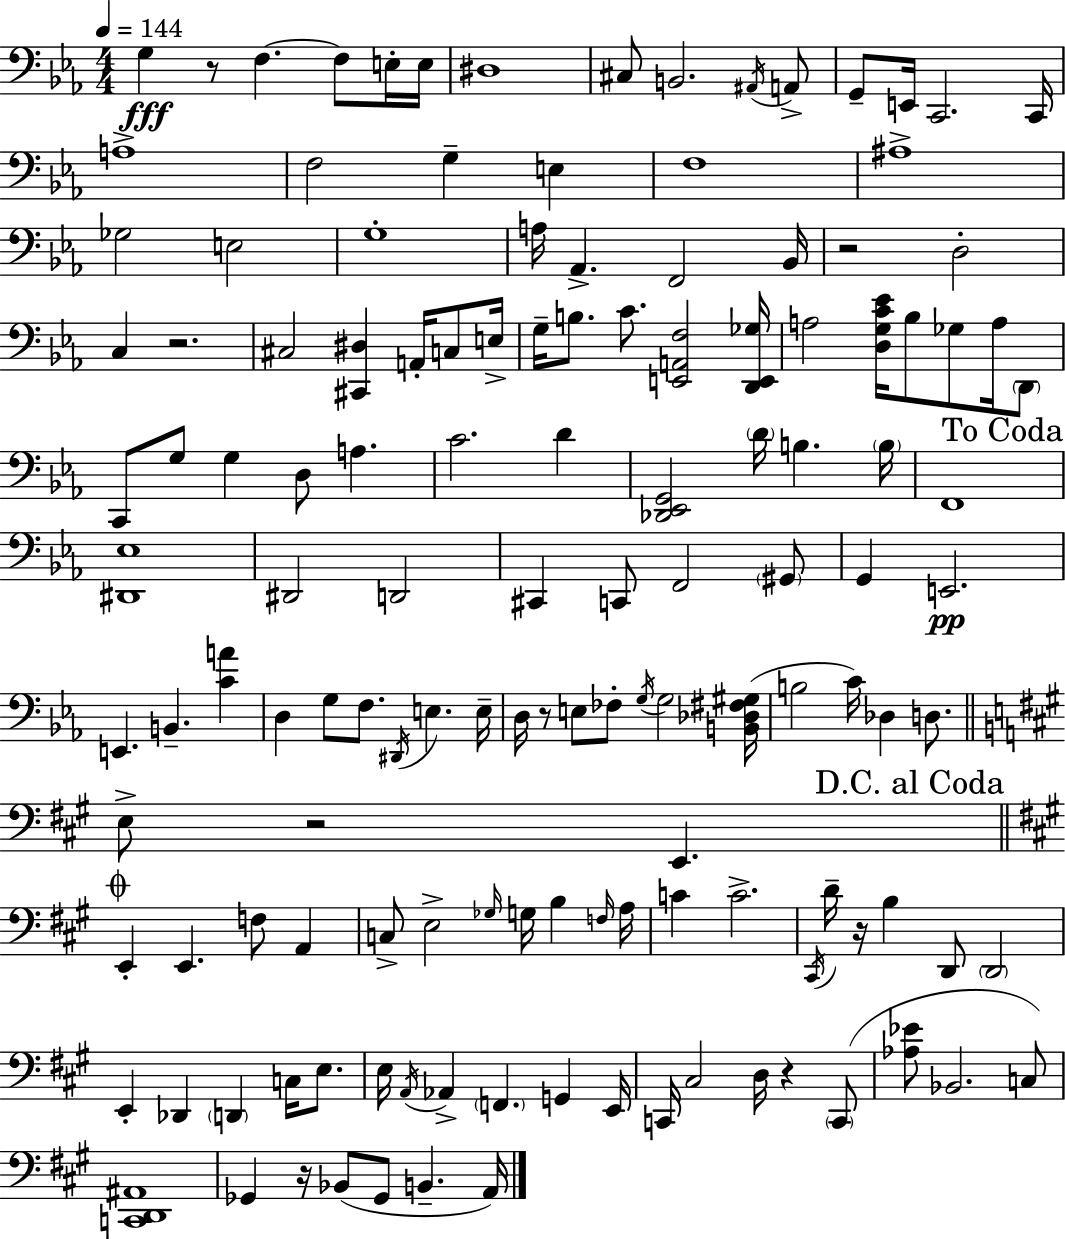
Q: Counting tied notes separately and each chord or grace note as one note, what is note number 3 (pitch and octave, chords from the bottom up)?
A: F3